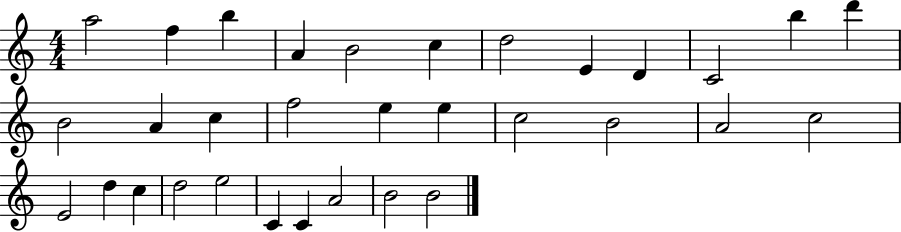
{
  \clef treble
  \numericTimeSignature
  \time 4/4
  \key c \major
  a''2 f''4 b''4 | a'4 b'2 c''4 | d''2 e'4 d'4 | c'2 b''4 d'''4 | \break b'2 a'4 c''4 | f''2 e''4 e''4 | c''2 b'2 | a'2 c''2 | \break e'2 d''4 c''4 | d''2 e''2 | c'4 c'4 a'2 | b'2 b'2 | \break \bar "|."
}